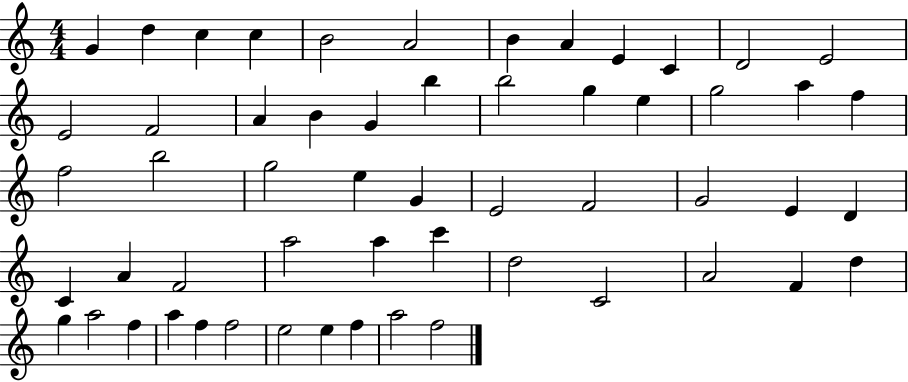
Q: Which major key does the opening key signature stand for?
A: C major